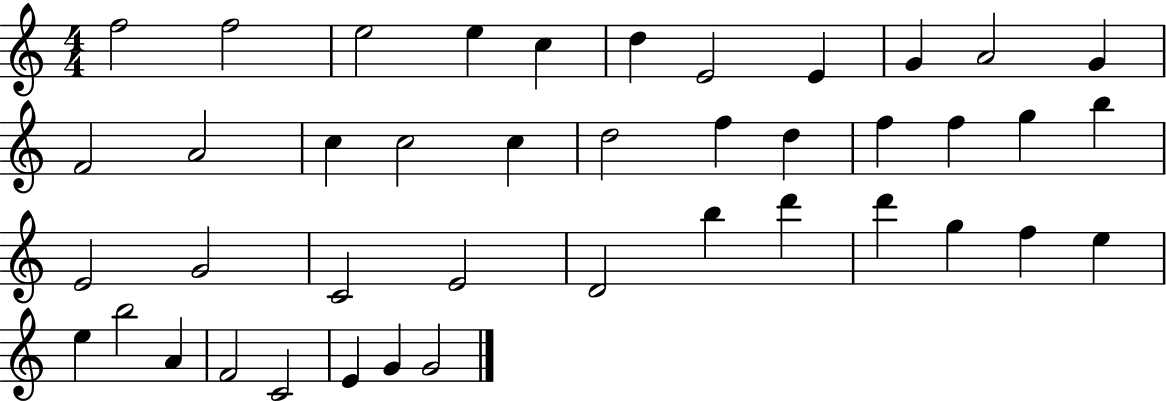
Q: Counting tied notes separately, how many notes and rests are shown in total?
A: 42